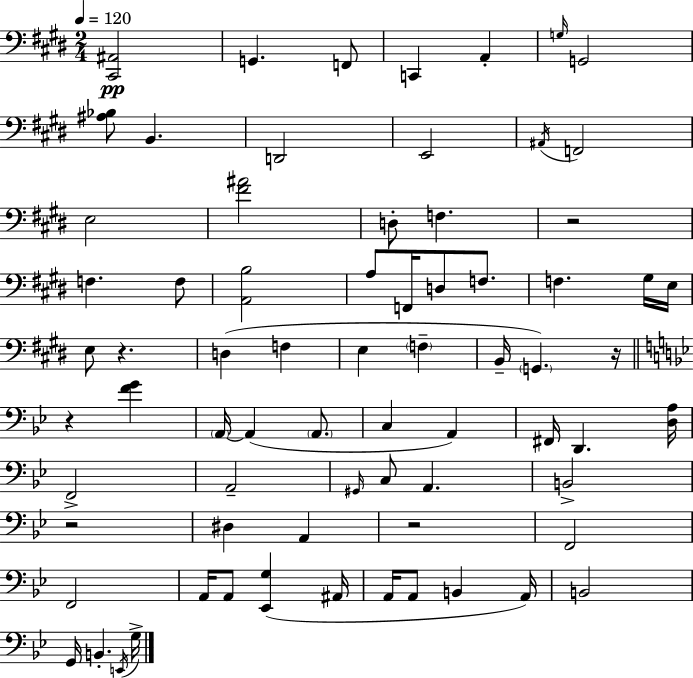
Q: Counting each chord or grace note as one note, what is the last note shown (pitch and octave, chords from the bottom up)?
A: G3